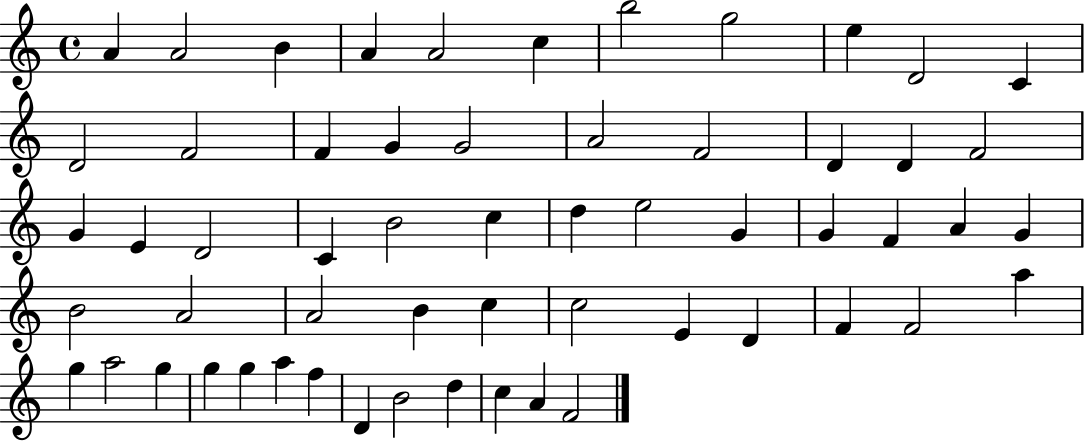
X:1
T:
M:C
L:1/8
K:C
A2 A4 B2 | A2 A4 c2 | b4 g4 | e2 D4 C2 |
D4 F4 | F2 G2 G4 | A4 F4 | D2 D2 F4 |
G2 E2 D4 | C2 B4 c2 | d2 e4 G2 | G2 F2 A2 G2 |
B4 A4 | A4 B2 c2 | c4 E2 D2 | F2 F4 a2 |
g2 a4 g2 | g2 g2 a2 f2 | D2 B4 d2 | c2 A2 F4 |]